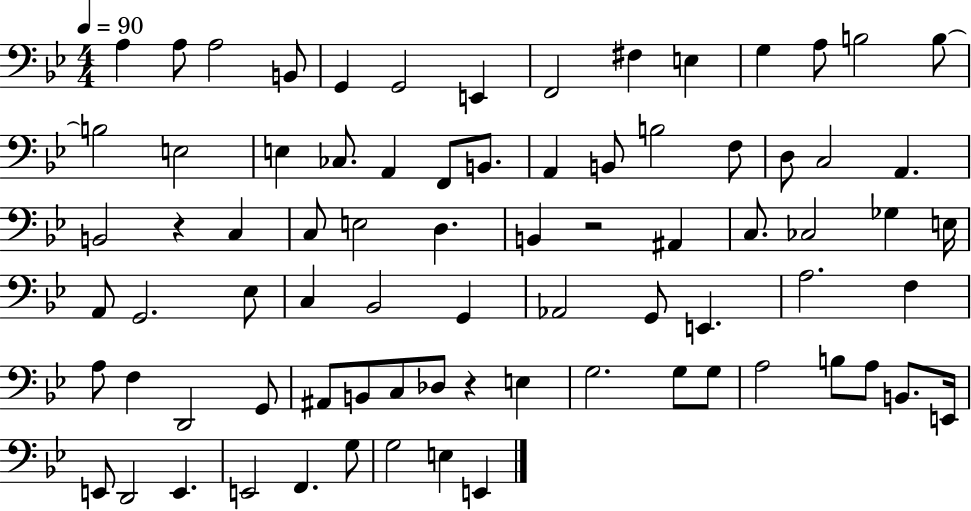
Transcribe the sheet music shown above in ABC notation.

X:1
T:
M:4/4
L:1/8
Q:1/4=90
K:Bb clef=bass
A,2 A, A,4 =B,, | G,,2 G,,4 =E,,2 | F,,4 ^F,2 =E,2 | G,2 A, =B,4 =B,- |
=B,4 =E,4 | =E,2 _C,3/2 A,,2 F,, =B,,3/2 | A,,2 =B,, =B,4 F, | D, C,4 A,,3 |
=B,,4 z2 C,2 | C, =E,4 D,3 | =B,,2 z4 ^A,,2 | C,3/2 _C,4 _G,2 =E,/2 |
A,, G,,6 E, | C,2 B,,4 G,,2 | _A,,4 G,, =E,,3 | A,6 F,2 |
A, F,2 D,,4 G,, | ^A,, =B,, C, _D, z2 =E,2 | G,6 G, G, | A,4 =B, A, =B,,3/2 =E,,/2 |
=E,, D,,4 =E,,3 | =E,,4 F,,3 G, | G,4 =E,2 =E,,2 |]